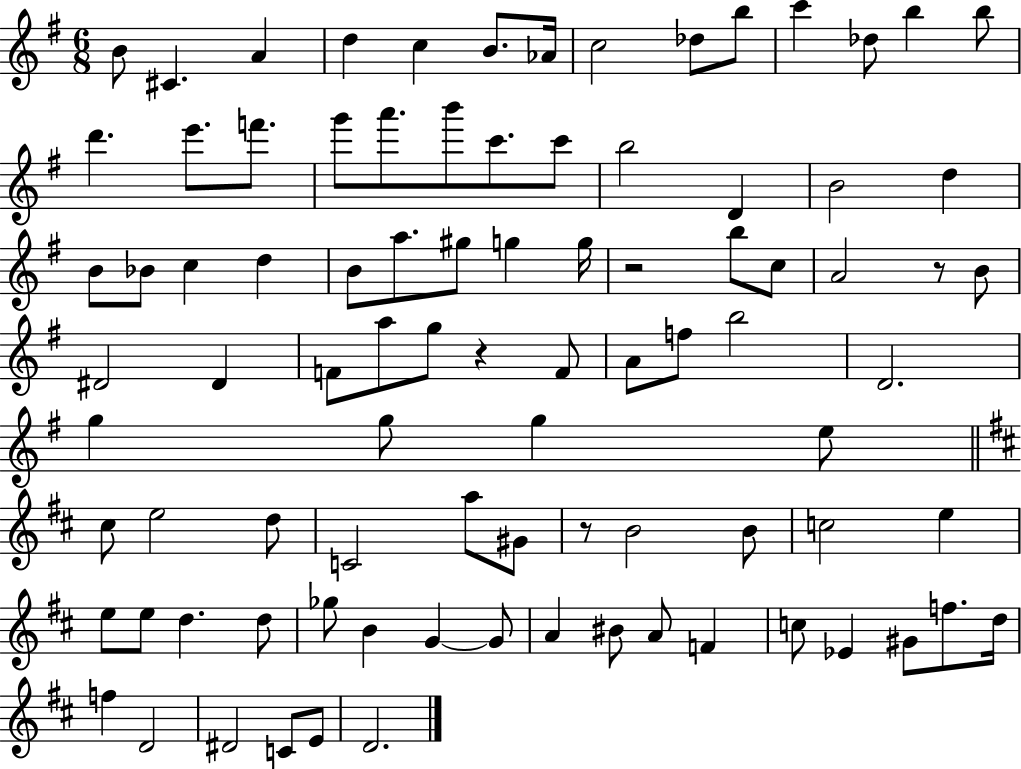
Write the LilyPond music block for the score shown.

{
  \clef treble
  \numericTimeSignature
  \time 6/8
  \key g \major
  b'8 cis'4. a'4 | d''4 c''4 b'8. aes'16 | c''2 des''8 b''8 | c'''4 des''8 b''4 b''8 | \break d'''4. e'''8. f'''8. | g'''8 a'''8. b'''8 c'''8. c'''8 | b''2 d'4 | b'2 d''4 | \break b'8 bes'8 c''4 d''4 | b'8 a''8. gis''8 g''4 g''16 | r2 b''8 c''8 | a'2 r8 b'8 | \break dis'2 dis'4 | f'8 a''8 g''8 r4 f'8 | a'8 f''8 b''2 | d'2. | \break g''4 g''8 g''4 e''8 | \bar "||" \break \key d \major cis''8 e''2 d''8 | c'2 a''8 gis'8 | r8 b'2 b'8 | c''2 e''4 | \break e''8 e''8 d''4. d''8 | ges''8 b'4 g'4~ g'8 | a'4 bis'8 a'8 f'4 | c''8 ees'4 gis'8 f''8. d''16 | \break f''4 d'2 | dis'2 c'8 e'8 | d'2. | \bar "|."
}